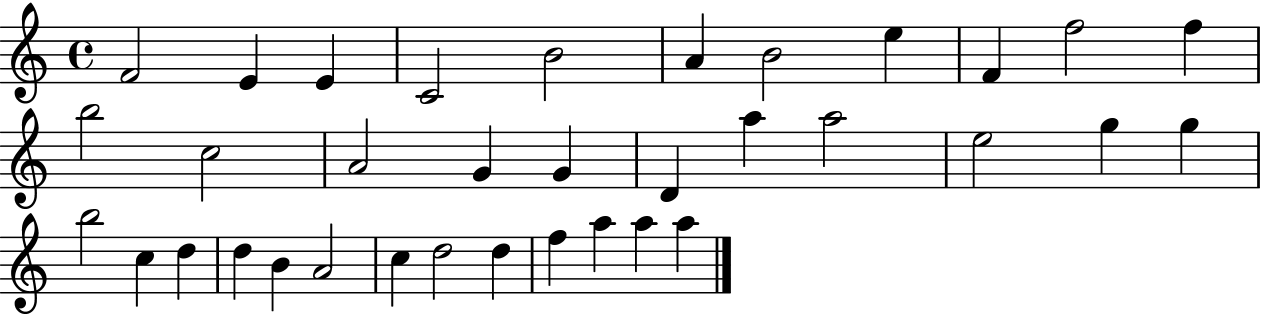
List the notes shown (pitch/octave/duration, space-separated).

F4/h E4/q E4/q C4/h B4/h A4/q B4/h E5/q F4/q F5/h F5/q B5/h C5/h A4/h G4/q G4/q D4/q A5/q A5/h E5/h G5/q G5/q B5/h C5/q D5/q D5/q B4/q A4/h C5/q D5/h D5/q F5/q A5/q A5/q A5/q